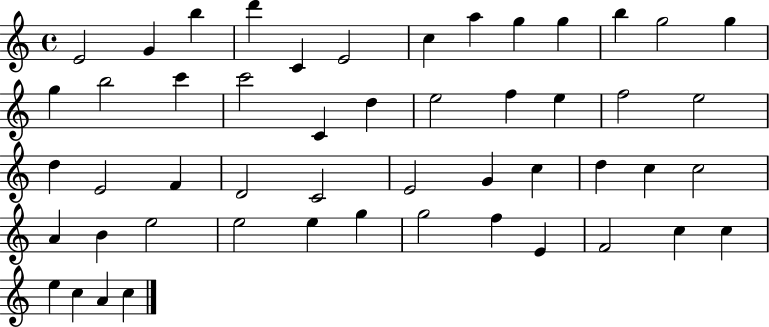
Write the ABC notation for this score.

X:1
T:
M:C
L:1/8
K:C
E4 G2 b2 | d'2 C2 E4 | c2 a2 g2 g2 | b2 g4 g2 |
g2 b4 c'2 | c'4 C2 d2 | e4 f2 e2 | f4 e4 |
d2 E4 F2 | D4 C4 | E4 G2 c2 | d2 c2 c4 |
A2 B2 e4 | e4 e2 g2 | g4 f2 E2 | F4 c2 c2 |
e2 c2 A2 c2 |]